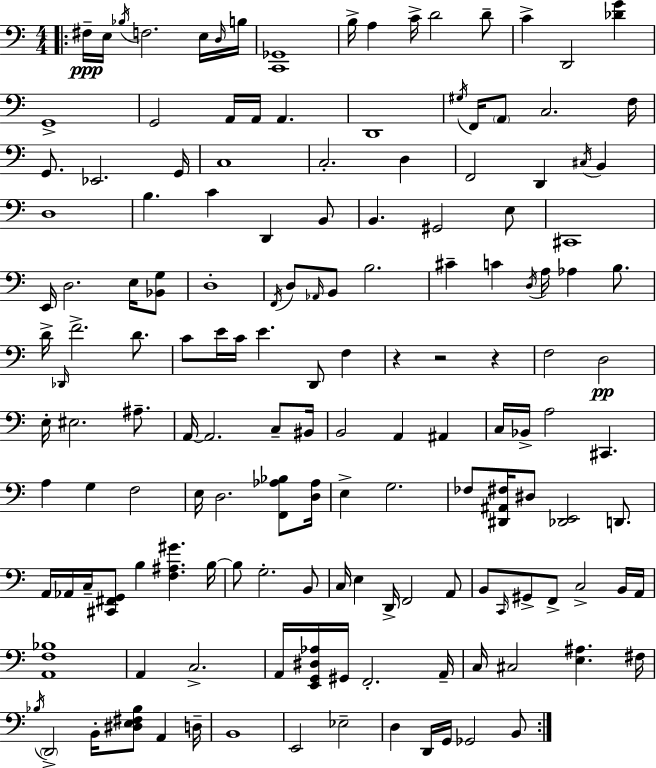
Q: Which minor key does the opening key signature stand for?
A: A minor